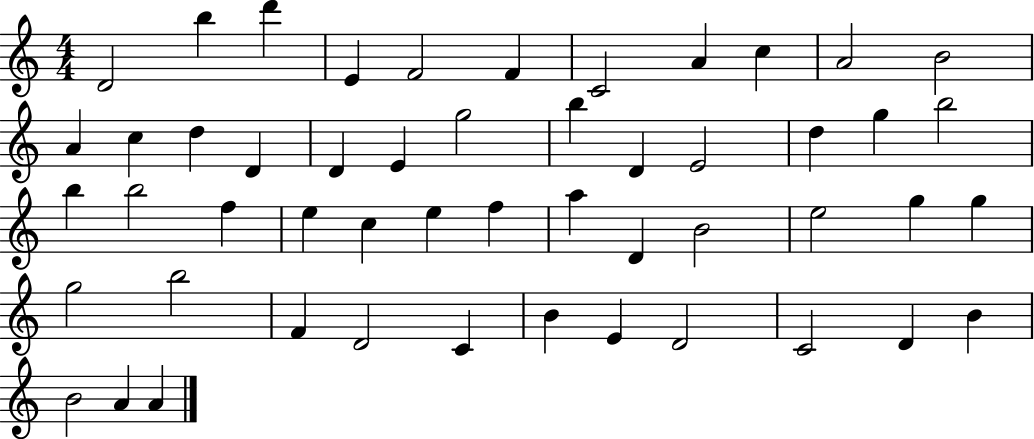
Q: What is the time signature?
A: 4/4